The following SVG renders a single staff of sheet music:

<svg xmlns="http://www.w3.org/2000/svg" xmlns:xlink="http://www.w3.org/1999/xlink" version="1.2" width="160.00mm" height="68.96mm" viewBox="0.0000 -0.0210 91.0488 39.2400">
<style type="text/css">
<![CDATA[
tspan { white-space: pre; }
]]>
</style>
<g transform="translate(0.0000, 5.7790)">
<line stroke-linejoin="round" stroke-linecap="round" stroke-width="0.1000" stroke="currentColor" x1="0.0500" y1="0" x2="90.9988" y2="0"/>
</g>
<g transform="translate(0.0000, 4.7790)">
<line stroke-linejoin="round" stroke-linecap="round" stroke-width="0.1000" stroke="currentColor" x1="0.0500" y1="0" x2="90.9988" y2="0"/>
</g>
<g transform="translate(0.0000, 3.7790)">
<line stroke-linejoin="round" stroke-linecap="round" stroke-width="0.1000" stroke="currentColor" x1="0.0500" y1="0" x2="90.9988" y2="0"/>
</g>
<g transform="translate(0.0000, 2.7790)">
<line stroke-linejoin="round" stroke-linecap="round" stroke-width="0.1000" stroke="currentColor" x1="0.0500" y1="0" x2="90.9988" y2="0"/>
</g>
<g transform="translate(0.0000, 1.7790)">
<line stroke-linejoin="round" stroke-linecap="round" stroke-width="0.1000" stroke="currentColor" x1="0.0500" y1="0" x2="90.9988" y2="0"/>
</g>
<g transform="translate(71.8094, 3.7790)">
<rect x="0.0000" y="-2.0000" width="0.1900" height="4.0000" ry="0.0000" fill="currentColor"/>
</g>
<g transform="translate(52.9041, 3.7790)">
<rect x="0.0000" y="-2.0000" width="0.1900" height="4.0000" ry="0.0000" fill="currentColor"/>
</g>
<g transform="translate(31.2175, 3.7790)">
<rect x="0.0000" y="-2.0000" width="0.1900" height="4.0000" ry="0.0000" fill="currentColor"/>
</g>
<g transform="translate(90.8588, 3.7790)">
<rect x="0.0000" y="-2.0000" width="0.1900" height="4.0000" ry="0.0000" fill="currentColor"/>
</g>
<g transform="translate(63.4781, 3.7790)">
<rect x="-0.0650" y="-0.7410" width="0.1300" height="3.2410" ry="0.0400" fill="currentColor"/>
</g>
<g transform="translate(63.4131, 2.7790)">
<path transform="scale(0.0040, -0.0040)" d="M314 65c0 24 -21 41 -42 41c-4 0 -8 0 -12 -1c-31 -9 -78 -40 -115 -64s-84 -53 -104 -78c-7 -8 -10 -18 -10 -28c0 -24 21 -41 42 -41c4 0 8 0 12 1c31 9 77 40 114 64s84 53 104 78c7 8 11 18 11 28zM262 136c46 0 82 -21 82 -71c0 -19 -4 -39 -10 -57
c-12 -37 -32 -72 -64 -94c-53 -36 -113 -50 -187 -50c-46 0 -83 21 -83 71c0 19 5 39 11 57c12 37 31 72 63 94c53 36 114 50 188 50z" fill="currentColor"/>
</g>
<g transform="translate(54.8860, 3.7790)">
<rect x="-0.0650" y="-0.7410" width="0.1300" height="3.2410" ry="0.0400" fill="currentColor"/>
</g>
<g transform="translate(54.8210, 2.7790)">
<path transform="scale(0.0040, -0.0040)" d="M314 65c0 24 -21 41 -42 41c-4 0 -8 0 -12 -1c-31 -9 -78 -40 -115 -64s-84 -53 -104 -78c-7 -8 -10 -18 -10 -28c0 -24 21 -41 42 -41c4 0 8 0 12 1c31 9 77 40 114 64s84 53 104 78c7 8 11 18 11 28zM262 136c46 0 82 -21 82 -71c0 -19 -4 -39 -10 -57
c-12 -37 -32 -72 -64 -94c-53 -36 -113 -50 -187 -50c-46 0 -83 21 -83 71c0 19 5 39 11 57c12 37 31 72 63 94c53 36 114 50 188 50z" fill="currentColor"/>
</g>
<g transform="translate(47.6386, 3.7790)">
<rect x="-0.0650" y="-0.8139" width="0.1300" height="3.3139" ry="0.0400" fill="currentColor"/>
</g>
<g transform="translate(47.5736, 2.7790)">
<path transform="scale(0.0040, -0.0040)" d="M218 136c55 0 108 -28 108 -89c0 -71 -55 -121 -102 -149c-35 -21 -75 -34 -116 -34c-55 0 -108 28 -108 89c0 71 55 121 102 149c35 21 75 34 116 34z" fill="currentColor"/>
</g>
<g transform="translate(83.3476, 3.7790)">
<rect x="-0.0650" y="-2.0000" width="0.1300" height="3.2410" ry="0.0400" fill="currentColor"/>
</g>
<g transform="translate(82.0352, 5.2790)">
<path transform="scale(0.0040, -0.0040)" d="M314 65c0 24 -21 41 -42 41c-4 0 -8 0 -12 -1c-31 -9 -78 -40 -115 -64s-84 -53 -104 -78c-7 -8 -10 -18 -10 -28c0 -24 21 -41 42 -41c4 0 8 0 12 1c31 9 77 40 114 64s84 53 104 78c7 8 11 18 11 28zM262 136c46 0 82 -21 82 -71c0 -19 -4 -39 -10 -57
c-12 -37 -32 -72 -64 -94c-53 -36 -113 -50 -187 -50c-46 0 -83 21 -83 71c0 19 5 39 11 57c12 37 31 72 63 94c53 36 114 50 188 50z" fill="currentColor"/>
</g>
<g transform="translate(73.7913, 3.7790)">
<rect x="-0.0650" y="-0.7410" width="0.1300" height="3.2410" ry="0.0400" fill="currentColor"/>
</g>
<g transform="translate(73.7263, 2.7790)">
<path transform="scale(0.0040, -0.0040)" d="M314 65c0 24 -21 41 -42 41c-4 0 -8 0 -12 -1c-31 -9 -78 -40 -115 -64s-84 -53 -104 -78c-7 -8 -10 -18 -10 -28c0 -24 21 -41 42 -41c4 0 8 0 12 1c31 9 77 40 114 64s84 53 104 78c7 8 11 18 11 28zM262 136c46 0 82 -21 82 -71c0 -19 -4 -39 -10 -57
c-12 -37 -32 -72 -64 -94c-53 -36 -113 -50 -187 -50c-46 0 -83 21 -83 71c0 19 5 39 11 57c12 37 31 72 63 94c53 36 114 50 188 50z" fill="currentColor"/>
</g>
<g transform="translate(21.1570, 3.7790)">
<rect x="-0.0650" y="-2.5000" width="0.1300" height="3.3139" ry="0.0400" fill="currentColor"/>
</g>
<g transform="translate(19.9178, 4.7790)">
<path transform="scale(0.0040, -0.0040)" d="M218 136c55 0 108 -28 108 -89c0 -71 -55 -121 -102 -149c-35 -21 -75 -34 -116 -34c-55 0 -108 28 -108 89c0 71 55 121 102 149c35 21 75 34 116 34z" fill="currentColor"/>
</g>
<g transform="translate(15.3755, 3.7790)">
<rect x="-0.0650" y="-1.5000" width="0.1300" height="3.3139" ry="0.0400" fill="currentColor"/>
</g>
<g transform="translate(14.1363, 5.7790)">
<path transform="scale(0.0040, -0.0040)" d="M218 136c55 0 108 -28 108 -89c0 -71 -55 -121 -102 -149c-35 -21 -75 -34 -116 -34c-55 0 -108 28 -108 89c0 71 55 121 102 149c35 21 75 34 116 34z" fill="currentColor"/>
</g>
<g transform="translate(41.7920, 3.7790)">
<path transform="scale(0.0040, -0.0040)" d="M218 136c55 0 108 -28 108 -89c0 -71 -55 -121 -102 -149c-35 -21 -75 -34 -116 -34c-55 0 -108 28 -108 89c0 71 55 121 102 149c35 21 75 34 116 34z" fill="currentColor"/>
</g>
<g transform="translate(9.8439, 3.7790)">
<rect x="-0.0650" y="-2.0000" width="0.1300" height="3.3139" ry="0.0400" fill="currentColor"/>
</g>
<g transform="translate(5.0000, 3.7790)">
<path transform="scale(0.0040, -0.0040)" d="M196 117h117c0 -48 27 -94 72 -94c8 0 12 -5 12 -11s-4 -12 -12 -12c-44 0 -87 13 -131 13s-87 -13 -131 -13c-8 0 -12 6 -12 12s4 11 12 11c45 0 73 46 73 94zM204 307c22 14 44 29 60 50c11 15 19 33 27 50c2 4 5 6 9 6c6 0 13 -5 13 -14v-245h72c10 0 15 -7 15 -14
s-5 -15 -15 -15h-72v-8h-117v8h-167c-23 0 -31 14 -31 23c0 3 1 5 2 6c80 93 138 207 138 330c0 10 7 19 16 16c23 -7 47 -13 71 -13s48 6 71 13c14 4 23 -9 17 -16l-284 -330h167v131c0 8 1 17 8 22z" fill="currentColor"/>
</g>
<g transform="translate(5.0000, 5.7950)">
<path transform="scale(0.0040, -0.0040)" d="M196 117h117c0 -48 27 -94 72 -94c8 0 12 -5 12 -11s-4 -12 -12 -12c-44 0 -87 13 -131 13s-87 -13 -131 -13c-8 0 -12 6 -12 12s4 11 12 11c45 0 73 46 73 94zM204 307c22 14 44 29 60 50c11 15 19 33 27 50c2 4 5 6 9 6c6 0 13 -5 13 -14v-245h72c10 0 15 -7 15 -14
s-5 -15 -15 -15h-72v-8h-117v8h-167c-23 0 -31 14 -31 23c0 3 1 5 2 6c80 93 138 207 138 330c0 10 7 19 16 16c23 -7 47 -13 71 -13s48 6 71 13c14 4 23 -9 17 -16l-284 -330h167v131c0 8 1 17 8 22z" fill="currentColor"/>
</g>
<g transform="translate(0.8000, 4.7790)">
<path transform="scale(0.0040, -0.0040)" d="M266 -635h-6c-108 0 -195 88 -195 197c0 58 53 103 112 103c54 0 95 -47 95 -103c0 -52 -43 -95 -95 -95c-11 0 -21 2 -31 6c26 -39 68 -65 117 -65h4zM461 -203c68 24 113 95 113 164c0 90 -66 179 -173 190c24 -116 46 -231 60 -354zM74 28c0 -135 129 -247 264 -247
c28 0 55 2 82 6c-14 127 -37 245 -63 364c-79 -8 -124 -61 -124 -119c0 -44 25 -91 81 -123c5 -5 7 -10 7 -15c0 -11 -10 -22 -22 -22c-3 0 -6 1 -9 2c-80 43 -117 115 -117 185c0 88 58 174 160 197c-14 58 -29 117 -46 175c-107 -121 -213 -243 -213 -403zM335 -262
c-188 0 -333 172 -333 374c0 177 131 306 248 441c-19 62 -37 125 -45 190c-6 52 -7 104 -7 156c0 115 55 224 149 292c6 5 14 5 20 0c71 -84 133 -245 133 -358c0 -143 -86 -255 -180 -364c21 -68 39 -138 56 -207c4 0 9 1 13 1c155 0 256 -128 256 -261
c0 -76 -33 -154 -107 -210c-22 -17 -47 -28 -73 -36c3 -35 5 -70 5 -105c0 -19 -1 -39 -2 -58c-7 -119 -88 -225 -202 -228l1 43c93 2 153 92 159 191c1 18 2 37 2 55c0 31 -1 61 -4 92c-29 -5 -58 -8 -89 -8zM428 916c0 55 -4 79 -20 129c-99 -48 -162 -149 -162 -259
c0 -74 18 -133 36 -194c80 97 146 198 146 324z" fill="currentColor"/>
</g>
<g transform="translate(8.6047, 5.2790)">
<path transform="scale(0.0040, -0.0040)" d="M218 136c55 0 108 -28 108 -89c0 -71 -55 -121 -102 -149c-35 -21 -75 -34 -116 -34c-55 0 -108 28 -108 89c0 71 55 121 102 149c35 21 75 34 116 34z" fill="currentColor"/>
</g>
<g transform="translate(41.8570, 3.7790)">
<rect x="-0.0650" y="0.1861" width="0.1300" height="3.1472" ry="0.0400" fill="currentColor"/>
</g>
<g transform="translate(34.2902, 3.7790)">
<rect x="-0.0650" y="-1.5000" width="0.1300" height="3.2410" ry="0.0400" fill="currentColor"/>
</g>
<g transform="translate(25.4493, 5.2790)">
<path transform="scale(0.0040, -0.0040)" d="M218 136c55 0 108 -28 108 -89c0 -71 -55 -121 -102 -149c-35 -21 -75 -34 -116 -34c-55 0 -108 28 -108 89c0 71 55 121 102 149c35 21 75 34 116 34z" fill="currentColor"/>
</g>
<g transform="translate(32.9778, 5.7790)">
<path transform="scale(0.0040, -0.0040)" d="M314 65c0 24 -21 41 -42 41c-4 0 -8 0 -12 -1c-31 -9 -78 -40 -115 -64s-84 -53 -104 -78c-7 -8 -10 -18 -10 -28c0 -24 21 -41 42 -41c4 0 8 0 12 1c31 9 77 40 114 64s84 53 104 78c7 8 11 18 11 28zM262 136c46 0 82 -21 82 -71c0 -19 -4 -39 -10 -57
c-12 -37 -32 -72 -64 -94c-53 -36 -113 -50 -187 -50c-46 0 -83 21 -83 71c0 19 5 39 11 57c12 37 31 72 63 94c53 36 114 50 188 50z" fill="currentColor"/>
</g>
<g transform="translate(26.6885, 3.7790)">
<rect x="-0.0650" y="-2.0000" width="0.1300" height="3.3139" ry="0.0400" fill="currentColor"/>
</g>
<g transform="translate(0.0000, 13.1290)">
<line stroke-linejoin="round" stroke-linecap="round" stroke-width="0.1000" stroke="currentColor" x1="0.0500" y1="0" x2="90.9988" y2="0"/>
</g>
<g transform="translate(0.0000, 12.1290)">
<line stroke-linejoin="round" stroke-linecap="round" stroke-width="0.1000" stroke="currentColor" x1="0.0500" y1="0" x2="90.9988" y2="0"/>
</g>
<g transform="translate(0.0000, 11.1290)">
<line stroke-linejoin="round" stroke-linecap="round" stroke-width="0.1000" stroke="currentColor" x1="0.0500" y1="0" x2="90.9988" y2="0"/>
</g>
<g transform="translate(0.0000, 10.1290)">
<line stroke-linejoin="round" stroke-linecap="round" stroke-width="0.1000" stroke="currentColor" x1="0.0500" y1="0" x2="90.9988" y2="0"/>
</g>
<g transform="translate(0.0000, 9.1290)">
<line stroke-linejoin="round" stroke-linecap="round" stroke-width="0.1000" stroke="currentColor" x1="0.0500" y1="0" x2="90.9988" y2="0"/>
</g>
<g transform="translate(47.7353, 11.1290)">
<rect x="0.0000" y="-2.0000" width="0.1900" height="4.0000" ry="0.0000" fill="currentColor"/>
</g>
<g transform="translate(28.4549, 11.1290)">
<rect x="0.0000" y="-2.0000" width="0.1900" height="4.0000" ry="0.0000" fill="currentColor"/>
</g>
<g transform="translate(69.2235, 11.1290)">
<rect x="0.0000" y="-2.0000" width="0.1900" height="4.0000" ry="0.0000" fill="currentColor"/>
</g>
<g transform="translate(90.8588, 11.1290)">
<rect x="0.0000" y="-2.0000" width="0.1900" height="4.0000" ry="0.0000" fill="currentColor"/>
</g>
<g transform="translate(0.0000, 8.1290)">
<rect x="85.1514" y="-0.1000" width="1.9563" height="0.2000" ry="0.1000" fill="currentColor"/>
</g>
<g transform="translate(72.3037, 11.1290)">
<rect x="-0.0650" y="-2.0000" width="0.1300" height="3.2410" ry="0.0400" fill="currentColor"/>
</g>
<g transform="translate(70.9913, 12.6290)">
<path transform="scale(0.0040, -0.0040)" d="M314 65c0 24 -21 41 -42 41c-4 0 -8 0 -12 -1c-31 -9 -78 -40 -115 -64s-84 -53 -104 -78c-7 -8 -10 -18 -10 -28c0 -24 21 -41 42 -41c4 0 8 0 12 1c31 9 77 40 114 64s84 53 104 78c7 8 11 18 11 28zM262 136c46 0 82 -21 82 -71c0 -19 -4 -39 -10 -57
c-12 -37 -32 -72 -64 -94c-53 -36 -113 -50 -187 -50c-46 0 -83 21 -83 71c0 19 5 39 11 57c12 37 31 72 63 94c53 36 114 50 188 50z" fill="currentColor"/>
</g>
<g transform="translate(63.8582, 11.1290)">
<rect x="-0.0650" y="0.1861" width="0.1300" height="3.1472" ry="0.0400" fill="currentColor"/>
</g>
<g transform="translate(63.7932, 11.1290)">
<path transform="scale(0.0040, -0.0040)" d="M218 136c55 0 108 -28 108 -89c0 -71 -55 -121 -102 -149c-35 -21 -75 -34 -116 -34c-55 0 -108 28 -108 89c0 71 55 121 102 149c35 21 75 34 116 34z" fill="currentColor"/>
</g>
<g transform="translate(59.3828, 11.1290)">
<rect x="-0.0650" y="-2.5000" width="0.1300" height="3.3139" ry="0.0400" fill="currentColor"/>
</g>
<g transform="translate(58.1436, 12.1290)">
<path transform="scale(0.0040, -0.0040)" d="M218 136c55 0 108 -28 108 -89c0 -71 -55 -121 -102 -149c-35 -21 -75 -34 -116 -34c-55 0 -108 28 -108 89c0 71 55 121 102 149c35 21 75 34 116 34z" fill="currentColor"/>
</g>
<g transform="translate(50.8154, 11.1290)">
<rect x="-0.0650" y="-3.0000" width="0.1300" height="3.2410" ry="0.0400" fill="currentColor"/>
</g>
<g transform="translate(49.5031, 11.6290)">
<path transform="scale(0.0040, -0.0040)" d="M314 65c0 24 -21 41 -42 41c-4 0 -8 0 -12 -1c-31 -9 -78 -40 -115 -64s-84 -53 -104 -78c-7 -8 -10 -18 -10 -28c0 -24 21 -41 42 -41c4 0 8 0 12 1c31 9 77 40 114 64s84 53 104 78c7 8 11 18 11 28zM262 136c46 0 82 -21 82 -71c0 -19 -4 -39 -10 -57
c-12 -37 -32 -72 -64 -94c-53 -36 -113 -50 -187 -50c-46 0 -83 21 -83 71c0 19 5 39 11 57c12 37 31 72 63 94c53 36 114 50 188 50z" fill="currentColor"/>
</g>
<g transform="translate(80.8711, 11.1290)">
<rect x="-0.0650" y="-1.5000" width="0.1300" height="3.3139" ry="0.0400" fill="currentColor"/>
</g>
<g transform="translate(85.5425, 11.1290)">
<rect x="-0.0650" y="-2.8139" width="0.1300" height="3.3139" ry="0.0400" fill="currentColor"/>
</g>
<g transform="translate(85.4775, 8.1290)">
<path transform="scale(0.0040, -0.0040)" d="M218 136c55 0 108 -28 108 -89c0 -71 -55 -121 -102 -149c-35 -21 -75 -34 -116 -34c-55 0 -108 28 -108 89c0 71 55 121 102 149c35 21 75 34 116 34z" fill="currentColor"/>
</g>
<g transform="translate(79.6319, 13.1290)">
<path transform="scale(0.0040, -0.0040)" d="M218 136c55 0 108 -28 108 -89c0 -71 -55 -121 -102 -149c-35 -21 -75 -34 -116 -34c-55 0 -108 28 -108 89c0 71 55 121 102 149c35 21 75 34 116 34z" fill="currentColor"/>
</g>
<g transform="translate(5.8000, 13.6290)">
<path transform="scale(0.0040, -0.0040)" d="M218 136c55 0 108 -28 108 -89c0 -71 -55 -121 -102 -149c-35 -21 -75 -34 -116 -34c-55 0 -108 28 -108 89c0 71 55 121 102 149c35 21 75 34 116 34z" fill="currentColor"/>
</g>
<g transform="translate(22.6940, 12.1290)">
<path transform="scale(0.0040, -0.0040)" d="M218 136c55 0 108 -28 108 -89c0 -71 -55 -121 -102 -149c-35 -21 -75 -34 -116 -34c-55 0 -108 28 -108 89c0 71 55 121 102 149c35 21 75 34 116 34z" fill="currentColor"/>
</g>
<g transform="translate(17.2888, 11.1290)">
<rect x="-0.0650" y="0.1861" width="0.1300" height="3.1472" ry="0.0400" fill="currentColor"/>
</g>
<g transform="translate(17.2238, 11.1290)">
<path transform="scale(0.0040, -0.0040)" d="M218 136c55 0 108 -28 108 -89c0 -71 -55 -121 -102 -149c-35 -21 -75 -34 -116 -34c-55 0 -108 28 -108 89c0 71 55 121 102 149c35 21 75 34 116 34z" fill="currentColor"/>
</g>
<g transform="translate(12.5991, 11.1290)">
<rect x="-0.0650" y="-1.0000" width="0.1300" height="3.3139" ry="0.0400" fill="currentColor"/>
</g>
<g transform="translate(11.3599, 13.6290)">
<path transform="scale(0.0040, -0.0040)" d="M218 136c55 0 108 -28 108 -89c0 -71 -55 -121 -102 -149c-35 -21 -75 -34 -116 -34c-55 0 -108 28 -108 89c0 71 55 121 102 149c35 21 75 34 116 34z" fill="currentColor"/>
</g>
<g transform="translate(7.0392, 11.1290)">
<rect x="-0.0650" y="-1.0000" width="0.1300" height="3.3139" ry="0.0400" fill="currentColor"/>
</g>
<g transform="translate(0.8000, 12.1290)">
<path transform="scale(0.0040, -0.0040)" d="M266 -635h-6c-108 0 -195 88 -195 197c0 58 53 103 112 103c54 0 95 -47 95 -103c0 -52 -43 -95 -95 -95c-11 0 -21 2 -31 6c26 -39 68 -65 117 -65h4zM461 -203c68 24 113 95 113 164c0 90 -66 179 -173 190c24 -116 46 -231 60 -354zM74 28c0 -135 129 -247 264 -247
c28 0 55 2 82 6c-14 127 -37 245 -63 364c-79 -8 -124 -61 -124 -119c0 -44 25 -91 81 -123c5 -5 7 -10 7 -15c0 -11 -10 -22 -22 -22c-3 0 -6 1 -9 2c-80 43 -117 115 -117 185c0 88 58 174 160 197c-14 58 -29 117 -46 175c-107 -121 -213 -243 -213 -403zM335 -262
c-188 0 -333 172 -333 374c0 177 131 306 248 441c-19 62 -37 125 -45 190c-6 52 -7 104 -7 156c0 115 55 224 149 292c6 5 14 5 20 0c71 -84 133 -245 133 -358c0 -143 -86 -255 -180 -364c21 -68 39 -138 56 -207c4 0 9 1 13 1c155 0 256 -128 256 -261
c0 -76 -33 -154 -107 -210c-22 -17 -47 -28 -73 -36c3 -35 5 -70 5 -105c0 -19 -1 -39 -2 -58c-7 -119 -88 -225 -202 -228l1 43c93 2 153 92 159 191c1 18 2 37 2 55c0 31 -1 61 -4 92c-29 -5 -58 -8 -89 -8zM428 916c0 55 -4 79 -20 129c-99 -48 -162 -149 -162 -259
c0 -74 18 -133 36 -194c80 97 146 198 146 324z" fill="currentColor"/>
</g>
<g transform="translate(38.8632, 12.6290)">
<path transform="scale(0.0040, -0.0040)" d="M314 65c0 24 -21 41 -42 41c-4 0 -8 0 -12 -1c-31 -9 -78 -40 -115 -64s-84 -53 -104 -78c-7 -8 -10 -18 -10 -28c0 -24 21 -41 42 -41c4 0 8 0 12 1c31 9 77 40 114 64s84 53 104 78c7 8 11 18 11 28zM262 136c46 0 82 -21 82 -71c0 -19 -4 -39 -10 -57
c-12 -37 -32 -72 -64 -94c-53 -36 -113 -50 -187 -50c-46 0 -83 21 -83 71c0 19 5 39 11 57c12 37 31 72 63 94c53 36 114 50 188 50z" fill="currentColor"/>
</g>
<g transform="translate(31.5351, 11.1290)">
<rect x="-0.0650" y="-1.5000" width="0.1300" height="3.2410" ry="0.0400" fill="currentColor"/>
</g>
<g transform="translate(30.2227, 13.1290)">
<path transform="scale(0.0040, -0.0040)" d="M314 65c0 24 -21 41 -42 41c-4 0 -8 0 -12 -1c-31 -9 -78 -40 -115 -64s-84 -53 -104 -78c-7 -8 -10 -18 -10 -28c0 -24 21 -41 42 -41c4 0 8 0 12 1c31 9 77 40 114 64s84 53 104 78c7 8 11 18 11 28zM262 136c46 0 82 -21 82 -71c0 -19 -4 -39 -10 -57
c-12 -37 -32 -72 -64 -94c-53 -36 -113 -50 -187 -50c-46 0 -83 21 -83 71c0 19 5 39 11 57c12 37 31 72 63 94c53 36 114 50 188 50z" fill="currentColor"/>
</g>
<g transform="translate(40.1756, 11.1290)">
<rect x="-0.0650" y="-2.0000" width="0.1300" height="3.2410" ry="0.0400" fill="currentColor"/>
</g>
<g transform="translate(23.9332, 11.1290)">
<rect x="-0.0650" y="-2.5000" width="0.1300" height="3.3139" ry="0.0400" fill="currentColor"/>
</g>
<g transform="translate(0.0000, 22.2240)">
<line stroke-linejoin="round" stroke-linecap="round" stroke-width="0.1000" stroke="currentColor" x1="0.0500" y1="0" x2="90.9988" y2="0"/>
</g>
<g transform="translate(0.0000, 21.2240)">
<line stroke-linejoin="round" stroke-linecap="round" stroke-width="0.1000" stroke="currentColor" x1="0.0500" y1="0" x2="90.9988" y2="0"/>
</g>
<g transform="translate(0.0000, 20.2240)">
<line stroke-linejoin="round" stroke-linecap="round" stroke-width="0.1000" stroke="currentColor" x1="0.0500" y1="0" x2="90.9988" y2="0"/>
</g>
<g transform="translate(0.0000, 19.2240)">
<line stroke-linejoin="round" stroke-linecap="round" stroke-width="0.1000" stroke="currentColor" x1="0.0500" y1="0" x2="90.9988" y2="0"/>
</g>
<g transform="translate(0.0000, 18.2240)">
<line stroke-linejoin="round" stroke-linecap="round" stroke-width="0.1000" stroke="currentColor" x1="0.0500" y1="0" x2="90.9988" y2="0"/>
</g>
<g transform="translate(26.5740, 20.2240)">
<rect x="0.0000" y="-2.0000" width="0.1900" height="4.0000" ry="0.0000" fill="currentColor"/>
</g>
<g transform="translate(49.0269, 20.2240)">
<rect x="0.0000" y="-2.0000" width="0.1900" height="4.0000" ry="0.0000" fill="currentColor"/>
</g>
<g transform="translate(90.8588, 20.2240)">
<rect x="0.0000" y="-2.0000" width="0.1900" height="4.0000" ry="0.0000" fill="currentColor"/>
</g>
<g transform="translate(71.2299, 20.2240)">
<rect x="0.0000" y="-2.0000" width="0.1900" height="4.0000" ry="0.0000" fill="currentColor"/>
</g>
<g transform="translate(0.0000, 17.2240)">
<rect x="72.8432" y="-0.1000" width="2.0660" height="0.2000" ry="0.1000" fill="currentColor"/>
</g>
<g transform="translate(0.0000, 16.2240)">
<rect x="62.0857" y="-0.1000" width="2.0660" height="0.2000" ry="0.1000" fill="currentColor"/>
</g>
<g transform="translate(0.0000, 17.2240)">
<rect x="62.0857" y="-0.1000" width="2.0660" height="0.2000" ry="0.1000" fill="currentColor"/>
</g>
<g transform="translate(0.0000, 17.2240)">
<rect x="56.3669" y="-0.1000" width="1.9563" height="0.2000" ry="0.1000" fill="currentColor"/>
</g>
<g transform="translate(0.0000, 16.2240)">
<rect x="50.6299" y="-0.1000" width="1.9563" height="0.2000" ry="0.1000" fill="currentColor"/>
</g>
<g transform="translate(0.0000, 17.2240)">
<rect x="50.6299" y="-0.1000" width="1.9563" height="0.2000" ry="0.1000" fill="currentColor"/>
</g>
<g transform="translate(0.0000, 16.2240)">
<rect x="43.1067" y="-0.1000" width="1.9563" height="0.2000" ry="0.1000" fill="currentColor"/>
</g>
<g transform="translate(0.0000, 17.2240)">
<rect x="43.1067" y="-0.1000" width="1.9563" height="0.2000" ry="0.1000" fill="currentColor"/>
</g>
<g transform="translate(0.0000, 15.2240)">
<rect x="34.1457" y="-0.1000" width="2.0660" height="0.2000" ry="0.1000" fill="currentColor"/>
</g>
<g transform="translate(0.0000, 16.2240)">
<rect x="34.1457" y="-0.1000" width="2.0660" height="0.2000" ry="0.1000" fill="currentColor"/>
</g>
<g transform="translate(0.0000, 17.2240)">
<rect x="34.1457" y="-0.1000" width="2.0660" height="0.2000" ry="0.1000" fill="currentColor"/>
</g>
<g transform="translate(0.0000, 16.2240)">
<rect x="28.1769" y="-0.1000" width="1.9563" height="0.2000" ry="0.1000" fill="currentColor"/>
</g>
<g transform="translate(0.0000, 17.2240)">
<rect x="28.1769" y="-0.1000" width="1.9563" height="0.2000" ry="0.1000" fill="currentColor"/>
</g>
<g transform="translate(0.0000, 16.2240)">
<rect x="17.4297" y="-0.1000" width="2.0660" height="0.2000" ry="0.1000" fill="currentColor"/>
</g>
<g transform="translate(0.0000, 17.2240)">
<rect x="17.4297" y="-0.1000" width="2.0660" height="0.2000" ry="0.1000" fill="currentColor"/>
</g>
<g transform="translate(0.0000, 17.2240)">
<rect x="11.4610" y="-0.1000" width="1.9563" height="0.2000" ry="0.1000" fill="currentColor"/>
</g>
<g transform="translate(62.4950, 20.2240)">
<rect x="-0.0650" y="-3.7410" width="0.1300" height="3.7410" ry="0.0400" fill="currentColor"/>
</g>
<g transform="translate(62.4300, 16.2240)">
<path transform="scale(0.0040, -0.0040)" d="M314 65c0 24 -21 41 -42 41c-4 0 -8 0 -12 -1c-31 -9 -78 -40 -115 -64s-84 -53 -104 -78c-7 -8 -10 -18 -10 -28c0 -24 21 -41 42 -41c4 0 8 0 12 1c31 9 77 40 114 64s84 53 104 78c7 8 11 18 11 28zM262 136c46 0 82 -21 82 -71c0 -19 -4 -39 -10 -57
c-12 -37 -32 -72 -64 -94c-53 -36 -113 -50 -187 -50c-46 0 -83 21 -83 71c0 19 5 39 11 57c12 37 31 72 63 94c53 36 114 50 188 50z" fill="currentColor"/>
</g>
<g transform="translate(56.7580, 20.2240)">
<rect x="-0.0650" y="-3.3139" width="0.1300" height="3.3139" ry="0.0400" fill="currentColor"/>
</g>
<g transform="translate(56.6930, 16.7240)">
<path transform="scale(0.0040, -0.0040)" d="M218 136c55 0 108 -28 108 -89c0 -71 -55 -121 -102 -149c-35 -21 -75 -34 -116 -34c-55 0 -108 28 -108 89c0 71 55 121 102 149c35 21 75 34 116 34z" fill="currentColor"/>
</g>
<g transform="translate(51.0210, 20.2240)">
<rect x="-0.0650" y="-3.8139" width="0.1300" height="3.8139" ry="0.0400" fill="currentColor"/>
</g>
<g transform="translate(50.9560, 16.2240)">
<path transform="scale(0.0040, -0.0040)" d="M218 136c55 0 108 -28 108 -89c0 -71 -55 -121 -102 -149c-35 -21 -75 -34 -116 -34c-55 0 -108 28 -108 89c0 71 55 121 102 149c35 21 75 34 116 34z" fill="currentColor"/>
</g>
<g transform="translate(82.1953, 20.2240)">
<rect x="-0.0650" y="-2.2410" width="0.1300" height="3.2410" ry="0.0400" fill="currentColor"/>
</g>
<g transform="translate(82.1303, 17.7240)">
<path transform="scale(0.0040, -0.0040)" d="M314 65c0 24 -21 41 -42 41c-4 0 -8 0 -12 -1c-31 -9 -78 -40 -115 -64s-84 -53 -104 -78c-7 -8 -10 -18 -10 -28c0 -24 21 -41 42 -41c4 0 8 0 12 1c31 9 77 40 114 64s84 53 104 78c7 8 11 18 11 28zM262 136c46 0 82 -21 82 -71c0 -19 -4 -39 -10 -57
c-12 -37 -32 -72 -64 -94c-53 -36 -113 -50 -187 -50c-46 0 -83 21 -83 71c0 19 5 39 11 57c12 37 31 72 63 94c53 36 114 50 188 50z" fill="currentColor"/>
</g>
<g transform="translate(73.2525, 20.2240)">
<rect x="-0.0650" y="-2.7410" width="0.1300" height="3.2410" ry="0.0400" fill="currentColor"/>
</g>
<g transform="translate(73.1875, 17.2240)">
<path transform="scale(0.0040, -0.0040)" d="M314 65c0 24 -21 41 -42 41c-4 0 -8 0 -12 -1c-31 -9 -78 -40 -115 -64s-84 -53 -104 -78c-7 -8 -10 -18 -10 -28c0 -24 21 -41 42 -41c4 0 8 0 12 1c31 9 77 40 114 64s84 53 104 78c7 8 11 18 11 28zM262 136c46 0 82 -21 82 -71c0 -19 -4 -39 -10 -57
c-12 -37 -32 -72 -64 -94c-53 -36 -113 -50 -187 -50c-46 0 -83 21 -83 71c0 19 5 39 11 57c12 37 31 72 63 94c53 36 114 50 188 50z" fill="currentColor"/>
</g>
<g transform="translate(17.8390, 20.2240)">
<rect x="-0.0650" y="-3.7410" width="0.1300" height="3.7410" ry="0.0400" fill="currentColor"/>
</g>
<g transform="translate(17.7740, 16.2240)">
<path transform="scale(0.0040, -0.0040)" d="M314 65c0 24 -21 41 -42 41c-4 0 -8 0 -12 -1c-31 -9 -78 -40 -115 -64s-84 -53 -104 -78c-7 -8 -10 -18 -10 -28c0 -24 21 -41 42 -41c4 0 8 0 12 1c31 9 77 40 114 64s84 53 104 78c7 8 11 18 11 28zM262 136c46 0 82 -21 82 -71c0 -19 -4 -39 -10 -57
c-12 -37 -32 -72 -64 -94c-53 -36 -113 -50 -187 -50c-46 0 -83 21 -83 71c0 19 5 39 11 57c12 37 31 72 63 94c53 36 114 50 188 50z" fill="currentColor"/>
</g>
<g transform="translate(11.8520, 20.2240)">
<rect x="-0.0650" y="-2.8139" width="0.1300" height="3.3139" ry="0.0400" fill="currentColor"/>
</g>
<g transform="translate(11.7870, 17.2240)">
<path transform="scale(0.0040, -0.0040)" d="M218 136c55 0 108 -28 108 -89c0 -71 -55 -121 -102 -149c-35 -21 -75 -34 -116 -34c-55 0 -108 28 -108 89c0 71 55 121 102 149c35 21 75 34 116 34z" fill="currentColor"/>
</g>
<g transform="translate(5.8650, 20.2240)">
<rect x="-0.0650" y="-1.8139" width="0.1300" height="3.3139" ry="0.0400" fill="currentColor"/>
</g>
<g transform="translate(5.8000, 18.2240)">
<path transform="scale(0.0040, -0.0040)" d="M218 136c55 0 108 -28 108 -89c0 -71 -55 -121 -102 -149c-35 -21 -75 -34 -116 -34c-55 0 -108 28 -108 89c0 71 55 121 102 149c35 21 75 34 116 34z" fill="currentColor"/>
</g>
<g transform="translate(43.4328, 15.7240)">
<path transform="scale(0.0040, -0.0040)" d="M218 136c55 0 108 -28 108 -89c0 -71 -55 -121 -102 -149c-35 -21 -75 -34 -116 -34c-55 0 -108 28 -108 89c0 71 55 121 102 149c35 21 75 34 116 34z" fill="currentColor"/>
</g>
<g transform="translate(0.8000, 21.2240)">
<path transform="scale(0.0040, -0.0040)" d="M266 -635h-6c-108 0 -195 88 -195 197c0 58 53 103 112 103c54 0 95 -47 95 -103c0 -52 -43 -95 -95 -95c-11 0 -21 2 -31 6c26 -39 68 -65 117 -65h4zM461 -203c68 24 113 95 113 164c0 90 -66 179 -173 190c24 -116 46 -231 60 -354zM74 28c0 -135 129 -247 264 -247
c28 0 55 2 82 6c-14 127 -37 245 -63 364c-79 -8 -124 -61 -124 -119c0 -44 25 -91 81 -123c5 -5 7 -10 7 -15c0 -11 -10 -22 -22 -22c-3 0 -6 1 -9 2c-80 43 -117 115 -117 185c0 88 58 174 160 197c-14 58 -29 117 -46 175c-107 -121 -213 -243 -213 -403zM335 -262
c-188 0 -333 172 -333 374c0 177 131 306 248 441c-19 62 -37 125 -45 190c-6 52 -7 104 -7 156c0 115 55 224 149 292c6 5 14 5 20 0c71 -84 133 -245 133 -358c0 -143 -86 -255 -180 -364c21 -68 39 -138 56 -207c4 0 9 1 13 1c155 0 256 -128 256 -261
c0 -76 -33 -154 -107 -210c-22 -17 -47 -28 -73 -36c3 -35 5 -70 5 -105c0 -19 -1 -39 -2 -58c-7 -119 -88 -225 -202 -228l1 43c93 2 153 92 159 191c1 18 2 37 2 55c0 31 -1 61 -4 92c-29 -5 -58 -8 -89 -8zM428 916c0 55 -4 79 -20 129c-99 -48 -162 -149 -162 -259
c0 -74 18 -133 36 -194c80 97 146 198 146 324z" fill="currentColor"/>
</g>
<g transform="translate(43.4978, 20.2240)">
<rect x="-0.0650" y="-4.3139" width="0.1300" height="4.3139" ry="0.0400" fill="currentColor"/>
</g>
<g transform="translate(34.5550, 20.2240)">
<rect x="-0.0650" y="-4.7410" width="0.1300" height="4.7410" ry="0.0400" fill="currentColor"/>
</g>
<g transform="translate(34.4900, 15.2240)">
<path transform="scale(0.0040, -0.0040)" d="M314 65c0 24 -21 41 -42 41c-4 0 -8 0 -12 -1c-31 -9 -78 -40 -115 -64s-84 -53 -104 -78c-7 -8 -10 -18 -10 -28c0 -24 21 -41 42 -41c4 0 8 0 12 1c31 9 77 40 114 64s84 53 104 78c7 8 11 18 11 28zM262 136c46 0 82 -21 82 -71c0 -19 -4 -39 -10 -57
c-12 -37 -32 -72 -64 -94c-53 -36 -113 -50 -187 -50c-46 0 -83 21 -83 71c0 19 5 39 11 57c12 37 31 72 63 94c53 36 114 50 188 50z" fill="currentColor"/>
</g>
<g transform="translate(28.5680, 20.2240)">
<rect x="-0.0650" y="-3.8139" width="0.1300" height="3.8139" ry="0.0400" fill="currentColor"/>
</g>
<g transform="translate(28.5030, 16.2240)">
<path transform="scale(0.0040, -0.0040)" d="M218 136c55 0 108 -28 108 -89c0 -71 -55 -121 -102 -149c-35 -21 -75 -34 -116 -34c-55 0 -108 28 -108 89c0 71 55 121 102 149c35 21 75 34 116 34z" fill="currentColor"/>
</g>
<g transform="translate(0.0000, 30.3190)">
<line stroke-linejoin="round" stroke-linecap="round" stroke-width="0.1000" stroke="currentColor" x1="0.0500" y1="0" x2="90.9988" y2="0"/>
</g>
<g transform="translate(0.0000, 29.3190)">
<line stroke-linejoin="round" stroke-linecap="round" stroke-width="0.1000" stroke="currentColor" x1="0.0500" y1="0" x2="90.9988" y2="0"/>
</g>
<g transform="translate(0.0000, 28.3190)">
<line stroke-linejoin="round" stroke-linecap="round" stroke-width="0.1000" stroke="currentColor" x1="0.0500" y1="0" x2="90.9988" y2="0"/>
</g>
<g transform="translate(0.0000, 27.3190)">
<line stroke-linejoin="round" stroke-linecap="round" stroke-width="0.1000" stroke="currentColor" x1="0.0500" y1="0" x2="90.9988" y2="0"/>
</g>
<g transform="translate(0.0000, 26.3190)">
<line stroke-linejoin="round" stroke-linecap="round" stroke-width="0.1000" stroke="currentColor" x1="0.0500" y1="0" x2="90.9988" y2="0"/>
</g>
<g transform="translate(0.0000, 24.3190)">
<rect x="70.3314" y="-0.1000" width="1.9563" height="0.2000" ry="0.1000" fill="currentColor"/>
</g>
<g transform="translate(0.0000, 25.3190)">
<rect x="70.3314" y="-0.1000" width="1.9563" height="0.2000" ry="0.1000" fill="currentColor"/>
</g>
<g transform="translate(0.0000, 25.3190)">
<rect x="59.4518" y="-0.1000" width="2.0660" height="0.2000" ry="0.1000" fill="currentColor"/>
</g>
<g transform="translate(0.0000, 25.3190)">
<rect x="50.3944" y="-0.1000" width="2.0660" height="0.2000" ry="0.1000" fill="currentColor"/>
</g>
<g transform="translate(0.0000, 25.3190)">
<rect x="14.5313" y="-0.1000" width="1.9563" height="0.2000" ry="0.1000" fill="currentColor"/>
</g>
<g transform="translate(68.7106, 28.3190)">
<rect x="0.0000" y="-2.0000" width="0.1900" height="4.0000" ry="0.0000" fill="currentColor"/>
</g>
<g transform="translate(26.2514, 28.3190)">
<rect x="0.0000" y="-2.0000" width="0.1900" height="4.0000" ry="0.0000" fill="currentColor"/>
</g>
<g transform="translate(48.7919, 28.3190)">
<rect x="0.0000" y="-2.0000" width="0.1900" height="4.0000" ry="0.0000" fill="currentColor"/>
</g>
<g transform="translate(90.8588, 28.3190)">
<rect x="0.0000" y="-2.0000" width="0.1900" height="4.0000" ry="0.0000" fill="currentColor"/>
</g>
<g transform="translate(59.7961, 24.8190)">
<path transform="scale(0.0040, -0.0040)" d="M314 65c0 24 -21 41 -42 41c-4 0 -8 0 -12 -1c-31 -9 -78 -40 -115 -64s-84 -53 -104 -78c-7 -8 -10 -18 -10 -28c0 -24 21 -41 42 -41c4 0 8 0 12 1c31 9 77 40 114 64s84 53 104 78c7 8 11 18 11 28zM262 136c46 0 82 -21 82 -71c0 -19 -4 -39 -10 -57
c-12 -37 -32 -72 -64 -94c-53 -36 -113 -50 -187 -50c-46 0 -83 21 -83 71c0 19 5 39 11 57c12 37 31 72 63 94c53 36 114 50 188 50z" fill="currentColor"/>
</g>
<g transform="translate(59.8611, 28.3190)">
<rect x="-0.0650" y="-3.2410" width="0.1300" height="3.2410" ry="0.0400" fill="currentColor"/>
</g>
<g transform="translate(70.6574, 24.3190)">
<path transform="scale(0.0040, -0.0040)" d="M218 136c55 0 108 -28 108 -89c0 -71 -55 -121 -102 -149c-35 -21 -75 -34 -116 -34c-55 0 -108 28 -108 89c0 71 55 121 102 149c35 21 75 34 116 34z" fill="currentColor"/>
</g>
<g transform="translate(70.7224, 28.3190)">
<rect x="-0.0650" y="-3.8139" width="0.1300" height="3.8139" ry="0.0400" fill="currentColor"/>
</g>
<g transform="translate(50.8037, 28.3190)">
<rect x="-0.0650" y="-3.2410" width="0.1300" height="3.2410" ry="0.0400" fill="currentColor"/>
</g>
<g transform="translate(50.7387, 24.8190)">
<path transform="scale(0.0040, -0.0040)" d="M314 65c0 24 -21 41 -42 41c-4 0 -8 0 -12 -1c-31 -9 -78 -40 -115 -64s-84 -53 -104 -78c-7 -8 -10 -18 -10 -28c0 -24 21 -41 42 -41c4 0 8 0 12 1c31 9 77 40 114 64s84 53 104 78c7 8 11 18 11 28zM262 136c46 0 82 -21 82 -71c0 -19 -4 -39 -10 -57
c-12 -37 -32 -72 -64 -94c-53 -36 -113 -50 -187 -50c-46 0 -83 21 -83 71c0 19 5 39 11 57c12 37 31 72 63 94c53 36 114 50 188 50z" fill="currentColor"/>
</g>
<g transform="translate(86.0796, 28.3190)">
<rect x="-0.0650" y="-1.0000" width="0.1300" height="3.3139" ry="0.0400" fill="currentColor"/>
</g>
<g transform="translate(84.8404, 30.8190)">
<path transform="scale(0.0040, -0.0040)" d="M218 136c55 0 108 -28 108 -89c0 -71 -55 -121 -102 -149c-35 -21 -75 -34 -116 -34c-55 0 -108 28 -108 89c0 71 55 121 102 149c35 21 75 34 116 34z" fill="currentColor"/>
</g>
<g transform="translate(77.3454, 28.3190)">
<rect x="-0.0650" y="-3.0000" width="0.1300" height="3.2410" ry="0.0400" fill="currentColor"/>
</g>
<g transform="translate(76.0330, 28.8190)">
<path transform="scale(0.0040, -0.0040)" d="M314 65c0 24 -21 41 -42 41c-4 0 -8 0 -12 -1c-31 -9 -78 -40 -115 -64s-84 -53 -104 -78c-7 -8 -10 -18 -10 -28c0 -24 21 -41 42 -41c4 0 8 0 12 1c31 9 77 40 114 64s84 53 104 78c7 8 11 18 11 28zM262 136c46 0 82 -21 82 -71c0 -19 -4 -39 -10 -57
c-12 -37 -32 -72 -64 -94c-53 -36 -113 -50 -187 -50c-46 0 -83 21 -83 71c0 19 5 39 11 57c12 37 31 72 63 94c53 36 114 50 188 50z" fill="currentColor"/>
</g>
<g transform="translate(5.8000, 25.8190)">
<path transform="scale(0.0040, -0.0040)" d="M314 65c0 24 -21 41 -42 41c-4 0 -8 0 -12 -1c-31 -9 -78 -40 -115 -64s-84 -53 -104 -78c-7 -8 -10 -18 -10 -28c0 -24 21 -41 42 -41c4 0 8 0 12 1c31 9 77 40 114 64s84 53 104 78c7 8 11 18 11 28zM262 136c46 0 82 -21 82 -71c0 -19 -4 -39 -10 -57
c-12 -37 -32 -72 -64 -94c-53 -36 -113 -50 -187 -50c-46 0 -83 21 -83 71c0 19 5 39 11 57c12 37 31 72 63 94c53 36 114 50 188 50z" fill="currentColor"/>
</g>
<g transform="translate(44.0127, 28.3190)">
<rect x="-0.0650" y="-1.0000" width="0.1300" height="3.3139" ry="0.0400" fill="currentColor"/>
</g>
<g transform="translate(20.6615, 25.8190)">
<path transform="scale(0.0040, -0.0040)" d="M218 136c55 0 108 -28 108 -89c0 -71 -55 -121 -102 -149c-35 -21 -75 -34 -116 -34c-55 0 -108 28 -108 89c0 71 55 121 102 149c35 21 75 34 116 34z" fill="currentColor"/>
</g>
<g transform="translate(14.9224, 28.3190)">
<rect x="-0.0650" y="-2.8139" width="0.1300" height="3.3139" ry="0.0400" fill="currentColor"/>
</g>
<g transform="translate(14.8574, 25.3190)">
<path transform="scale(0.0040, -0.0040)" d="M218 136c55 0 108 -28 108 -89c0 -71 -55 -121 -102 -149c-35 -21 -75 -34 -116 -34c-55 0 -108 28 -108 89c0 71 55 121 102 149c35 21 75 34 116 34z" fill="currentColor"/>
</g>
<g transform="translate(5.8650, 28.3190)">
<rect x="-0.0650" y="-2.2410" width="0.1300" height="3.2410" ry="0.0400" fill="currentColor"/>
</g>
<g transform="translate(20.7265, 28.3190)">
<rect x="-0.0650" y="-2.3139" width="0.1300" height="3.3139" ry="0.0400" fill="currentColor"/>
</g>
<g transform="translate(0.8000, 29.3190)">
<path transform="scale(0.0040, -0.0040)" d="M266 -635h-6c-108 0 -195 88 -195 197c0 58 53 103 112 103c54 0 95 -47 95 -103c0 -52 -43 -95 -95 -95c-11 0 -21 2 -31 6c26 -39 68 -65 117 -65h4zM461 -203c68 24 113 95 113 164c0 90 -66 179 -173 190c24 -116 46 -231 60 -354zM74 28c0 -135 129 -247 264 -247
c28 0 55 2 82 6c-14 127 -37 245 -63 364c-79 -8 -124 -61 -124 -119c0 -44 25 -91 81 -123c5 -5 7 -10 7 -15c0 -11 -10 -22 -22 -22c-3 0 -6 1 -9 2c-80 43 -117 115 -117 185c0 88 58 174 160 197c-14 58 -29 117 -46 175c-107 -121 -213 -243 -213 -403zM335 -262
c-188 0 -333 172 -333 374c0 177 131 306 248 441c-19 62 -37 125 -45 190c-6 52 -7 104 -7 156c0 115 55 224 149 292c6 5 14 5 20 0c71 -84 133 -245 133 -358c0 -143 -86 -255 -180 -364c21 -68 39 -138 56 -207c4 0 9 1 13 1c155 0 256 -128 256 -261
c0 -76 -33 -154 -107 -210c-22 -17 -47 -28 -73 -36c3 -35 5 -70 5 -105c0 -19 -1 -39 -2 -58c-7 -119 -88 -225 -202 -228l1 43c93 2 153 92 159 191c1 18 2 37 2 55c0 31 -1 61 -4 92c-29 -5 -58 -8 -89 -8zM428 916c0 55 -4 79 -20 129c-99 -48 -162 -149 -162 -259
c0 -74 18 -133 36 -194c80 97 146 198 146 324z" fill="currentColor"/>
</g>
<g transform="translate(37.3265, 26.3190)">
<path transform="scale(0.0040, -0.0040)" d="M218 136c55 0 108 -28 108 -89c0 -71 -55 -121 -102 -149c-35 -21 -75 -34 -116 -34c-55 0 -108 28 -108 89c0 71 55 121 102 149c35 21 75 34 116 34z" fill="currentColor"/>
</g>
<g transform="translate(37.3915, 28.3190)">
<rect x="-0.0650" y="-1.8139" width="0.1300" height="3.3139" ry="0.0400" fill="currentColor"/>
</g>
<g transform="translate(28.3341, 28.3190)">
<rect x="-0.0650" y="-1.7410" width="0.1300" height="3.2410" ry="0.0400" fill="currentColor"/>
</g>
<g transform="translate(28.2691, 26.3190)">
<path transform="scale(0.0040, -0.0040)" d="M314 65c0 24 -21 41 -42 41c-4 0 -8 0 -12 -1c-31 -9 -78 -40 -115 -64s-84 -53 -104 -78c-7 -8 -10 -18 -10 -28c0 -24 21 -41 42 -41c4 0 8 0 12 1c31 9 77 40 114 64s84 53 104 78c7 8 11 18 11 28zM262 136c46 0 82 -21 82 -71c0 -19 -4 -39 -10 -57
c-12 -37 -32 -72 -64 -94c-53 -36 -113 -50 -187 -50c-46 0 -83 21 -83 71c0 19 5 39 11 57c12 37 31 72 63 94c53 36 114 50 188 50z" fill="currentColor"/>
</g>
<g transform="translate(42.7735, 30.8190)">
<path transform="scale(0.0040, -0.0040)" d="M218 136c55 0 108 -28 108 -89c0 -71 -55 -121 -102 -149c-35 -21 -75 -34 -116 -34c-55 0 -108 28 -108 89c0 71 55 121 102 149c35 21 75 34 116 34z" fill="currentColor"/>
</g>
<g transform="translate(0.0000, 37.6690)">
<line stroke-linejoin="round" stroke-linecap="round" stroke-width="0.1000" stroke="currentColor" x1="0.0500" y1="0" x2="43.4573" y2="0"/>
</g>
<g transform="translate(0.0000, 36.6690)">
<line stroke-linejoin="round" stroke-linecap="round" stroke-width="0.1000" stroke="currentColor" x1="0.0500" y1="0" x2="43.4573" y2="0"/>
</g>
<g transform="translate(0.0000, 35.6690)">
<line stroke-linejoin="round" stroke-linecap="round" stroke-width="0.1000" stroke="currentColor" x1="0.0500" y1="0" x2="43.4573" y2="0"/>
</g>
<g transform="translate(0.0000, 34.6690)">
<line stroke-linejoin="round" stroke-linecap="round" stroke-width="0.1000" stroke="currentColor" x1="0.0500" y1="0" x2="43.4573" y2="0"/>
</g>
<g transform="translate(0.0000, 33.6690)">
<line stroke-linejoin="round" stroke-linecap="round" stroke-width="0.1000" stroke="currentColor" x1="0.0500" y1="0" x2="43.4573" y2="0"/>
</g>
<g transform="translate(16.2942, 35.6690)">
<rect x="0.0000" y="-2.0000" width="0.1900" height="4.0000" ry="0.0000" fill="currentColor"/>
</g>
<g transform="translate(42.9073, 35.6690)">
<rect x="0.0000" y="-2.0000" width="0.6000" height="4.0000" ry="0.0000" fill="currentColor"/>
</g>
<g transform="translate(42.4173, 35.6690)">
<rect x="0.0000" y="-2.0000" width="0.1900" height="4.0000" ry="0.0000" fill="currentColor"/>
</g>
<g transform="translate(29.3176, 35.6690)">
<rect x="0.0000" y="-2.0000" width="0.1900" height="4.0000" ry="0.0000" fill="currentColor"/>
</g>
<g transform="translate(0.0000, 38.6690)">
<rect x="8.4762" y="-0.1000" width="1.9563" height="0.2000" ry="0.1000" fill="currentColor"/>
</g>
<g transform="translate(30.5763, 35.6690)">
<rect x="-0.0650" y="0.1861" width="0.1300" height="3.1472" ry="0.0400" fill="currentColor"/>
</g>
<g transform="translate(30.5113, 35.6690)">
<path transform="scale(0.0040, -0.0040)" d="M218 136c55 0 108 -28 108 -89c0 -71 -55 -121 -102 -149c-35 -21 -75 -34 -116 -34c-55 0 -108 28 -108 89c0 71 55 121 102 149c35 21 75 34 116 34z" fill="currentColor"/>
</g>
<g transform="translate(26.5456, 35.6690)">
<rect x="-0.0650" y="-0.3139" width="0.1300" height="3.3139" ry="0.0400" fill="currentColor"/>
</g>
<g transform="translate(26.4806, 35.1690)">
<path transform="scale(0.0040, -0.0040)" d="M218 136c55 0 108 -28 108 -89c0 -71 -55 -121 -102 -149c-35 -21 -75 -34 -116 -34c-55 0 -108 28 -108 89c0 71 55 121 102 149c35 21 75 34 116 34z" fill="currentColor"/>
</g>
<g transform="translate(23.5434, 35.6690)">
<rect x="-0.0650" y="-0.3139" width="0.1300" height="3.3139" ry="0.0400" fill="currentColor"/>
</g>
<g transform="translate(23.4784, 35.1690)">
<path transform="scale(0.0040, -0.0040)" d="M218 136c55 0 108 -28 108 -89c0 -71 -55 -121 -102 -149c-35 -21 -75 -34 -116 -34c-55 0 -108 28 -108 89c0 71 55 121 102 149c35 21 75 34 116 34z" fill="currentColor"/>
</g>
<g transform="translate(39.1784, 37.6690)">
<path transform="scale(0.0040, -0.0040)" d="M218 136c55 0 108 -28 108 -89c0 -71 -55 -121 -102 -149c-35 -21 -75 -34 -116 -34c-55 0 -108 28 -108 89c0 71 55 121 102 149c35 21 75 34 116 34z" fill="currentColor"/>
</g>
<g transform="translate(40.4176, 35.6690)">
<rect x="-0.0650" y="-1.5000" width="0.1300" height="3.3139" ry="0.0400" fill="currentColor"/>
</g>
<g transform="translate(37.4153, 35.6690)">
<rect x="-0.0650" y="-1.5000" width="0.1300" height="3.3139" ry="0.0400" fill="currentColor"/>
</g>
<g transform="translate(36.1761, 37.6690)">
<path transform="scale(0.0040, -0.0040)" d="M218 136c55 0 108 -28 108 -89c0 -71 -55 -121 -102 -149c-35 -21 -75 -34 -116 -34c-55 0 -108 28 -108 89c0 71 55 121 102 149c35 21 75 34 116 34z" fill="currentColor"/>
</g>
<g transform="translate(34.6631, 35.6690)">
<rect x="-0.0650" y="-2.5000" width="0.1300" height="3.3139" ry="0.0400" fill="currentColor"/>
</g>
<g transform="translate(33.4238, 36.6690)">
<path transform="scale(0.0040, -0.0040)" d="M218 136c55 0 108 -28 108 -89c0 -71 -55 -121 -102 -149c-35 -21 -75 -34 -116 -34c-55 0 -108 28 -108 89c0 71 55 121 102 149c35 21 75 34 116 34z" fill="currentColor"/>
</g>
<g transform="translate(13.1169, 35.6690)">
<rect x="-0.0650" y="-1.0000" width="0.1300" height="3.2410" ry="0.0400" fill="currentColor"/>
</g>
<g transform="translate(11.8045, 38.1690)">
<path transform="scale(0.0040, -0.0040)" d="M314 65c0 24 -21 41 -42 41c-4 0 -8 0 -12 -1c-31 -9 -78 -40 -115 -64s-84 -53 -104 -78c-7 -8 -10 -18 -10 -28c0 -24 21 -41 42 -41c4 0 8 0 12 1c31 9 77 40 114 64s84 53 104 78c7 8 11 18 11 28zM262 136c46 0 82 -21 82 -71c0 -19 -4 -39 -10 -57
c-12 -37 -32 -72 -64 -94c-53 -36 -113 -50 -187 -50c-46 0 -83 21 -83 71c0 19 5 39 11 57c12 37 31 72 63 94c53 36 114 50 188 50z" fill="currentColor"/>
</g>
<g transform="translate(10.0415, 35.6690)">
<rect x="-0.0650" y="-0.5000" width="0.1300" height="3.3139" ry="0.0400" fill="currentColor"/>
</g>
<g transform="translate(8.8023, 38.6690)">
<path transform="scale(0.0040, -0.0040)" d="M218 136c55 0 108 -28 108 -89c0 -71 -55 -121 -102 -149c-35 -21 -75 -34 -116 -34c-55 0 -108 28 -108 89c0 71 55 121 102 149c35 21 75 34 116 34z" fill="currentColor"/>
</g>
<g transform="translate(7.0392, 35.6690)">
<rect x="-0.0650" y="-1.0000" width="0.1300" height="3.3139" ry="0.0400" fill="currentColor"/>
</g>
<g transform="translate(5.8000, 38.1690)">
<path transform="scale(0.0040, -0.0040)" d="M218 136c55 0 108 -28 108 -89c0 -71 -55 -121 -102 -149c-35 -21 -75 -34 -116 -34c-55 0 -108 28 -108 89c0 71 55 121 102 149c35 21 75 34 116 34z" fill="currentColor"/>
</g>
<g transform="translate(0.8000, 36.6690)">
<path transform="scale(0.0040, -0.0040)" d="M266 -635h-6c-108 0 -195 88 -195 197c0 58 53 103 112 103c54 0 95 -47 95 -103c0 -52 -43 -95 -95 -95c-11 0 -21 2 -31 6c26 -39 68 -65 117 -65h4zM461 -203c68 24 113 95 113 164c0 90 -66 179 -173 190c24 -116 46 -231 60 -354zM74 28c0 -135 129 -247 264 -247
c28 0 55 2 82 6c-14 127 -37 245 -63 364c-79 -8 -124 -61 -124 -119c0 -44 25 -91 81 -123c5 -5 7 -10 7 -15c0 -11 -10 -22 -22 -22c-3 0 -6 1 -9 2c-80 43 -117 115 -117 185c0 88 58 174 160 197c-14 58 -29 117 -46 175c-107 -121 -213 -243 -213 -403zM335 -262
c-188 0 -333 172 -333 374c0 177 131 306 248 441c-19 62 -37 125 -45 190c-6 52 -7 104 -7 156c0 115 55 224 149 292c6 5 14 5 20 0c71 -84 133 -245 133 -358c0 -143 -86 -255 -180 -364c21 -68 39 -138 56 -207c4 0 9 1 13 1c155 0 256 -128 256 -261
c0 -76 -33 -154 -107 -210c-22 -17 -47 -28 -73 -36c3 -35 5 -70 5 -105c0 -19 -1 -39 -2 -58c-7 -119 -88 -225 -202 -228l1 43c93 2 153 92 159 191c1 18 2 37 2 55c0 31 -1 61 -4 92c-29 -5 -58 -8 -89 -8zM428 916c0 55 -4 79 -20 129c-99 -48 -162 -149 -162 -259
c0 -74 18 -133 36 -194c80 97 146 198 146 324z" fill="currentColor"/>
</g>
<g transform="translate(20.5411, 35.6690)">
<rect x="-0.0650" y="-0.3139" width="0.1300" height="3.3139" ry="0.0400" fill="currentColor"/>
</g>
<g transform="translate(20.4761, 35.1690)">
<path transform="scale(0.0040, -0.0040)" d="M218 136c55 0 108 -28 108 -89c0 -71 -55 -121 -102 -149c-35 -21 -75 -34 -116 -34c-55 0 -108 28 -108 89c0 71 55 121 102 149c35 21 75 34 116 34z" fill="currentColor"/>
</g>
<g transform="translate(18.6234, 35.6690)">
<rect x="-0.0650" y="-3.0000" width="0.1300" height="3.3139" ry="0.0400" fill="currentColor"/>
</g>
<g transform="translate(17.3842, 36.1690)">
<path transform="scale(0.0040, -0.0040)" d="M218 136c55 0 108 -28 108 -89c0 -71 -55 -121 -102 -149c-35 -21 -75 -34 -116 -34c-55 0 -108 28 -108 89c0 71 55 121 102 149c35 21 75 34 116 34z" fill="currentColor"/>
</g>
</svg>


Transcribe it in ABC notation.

X:1
T:
M:4/4
L:1/8
K:C
F2 E2 G2 F2 | E4 B2 d2 | d4 d4 | d4 F4 |
D2 D2 B2 G2 | E4 F4 | A4 G2 B2 | F4 E2 a2 |
f2 a2 c'4 | c'2 e'4 d'2 | c'2 b2 c'4 | a4 g4 |
g4 a2 g2 | f4 f2 D2 | b4 b4 | c'2 A4 D2 |
D2 C2 D4 | A2 c2 c2 c2 | B2 G2 E2 E2 |]